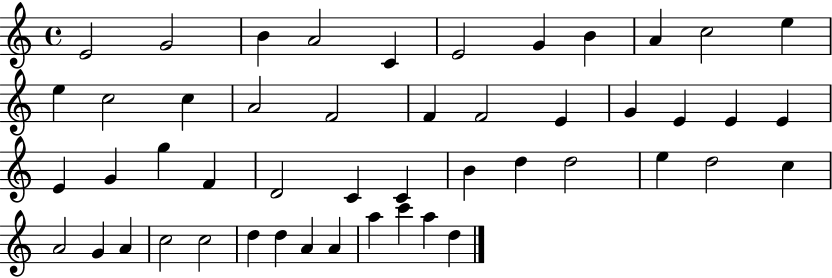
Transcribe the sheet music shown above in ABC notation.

X:1
T:
M:C
L:1/8
K:C
E4 G4 | B2 A4 C2 | E4 G2 B2 | A2 c4 e2 |
e2 c4 c2 | A4 F4 | F2 F4 E2 | G2 E2 E2 E2 |
E2 G2 g2 F2 | D4 C2 C2 | B2 d2 d4 | e2 d4 c2 |
A4 G2 A2 | c4 c4 | d2 d2 A2 A2 | a2 c'2 a2 d2 |]